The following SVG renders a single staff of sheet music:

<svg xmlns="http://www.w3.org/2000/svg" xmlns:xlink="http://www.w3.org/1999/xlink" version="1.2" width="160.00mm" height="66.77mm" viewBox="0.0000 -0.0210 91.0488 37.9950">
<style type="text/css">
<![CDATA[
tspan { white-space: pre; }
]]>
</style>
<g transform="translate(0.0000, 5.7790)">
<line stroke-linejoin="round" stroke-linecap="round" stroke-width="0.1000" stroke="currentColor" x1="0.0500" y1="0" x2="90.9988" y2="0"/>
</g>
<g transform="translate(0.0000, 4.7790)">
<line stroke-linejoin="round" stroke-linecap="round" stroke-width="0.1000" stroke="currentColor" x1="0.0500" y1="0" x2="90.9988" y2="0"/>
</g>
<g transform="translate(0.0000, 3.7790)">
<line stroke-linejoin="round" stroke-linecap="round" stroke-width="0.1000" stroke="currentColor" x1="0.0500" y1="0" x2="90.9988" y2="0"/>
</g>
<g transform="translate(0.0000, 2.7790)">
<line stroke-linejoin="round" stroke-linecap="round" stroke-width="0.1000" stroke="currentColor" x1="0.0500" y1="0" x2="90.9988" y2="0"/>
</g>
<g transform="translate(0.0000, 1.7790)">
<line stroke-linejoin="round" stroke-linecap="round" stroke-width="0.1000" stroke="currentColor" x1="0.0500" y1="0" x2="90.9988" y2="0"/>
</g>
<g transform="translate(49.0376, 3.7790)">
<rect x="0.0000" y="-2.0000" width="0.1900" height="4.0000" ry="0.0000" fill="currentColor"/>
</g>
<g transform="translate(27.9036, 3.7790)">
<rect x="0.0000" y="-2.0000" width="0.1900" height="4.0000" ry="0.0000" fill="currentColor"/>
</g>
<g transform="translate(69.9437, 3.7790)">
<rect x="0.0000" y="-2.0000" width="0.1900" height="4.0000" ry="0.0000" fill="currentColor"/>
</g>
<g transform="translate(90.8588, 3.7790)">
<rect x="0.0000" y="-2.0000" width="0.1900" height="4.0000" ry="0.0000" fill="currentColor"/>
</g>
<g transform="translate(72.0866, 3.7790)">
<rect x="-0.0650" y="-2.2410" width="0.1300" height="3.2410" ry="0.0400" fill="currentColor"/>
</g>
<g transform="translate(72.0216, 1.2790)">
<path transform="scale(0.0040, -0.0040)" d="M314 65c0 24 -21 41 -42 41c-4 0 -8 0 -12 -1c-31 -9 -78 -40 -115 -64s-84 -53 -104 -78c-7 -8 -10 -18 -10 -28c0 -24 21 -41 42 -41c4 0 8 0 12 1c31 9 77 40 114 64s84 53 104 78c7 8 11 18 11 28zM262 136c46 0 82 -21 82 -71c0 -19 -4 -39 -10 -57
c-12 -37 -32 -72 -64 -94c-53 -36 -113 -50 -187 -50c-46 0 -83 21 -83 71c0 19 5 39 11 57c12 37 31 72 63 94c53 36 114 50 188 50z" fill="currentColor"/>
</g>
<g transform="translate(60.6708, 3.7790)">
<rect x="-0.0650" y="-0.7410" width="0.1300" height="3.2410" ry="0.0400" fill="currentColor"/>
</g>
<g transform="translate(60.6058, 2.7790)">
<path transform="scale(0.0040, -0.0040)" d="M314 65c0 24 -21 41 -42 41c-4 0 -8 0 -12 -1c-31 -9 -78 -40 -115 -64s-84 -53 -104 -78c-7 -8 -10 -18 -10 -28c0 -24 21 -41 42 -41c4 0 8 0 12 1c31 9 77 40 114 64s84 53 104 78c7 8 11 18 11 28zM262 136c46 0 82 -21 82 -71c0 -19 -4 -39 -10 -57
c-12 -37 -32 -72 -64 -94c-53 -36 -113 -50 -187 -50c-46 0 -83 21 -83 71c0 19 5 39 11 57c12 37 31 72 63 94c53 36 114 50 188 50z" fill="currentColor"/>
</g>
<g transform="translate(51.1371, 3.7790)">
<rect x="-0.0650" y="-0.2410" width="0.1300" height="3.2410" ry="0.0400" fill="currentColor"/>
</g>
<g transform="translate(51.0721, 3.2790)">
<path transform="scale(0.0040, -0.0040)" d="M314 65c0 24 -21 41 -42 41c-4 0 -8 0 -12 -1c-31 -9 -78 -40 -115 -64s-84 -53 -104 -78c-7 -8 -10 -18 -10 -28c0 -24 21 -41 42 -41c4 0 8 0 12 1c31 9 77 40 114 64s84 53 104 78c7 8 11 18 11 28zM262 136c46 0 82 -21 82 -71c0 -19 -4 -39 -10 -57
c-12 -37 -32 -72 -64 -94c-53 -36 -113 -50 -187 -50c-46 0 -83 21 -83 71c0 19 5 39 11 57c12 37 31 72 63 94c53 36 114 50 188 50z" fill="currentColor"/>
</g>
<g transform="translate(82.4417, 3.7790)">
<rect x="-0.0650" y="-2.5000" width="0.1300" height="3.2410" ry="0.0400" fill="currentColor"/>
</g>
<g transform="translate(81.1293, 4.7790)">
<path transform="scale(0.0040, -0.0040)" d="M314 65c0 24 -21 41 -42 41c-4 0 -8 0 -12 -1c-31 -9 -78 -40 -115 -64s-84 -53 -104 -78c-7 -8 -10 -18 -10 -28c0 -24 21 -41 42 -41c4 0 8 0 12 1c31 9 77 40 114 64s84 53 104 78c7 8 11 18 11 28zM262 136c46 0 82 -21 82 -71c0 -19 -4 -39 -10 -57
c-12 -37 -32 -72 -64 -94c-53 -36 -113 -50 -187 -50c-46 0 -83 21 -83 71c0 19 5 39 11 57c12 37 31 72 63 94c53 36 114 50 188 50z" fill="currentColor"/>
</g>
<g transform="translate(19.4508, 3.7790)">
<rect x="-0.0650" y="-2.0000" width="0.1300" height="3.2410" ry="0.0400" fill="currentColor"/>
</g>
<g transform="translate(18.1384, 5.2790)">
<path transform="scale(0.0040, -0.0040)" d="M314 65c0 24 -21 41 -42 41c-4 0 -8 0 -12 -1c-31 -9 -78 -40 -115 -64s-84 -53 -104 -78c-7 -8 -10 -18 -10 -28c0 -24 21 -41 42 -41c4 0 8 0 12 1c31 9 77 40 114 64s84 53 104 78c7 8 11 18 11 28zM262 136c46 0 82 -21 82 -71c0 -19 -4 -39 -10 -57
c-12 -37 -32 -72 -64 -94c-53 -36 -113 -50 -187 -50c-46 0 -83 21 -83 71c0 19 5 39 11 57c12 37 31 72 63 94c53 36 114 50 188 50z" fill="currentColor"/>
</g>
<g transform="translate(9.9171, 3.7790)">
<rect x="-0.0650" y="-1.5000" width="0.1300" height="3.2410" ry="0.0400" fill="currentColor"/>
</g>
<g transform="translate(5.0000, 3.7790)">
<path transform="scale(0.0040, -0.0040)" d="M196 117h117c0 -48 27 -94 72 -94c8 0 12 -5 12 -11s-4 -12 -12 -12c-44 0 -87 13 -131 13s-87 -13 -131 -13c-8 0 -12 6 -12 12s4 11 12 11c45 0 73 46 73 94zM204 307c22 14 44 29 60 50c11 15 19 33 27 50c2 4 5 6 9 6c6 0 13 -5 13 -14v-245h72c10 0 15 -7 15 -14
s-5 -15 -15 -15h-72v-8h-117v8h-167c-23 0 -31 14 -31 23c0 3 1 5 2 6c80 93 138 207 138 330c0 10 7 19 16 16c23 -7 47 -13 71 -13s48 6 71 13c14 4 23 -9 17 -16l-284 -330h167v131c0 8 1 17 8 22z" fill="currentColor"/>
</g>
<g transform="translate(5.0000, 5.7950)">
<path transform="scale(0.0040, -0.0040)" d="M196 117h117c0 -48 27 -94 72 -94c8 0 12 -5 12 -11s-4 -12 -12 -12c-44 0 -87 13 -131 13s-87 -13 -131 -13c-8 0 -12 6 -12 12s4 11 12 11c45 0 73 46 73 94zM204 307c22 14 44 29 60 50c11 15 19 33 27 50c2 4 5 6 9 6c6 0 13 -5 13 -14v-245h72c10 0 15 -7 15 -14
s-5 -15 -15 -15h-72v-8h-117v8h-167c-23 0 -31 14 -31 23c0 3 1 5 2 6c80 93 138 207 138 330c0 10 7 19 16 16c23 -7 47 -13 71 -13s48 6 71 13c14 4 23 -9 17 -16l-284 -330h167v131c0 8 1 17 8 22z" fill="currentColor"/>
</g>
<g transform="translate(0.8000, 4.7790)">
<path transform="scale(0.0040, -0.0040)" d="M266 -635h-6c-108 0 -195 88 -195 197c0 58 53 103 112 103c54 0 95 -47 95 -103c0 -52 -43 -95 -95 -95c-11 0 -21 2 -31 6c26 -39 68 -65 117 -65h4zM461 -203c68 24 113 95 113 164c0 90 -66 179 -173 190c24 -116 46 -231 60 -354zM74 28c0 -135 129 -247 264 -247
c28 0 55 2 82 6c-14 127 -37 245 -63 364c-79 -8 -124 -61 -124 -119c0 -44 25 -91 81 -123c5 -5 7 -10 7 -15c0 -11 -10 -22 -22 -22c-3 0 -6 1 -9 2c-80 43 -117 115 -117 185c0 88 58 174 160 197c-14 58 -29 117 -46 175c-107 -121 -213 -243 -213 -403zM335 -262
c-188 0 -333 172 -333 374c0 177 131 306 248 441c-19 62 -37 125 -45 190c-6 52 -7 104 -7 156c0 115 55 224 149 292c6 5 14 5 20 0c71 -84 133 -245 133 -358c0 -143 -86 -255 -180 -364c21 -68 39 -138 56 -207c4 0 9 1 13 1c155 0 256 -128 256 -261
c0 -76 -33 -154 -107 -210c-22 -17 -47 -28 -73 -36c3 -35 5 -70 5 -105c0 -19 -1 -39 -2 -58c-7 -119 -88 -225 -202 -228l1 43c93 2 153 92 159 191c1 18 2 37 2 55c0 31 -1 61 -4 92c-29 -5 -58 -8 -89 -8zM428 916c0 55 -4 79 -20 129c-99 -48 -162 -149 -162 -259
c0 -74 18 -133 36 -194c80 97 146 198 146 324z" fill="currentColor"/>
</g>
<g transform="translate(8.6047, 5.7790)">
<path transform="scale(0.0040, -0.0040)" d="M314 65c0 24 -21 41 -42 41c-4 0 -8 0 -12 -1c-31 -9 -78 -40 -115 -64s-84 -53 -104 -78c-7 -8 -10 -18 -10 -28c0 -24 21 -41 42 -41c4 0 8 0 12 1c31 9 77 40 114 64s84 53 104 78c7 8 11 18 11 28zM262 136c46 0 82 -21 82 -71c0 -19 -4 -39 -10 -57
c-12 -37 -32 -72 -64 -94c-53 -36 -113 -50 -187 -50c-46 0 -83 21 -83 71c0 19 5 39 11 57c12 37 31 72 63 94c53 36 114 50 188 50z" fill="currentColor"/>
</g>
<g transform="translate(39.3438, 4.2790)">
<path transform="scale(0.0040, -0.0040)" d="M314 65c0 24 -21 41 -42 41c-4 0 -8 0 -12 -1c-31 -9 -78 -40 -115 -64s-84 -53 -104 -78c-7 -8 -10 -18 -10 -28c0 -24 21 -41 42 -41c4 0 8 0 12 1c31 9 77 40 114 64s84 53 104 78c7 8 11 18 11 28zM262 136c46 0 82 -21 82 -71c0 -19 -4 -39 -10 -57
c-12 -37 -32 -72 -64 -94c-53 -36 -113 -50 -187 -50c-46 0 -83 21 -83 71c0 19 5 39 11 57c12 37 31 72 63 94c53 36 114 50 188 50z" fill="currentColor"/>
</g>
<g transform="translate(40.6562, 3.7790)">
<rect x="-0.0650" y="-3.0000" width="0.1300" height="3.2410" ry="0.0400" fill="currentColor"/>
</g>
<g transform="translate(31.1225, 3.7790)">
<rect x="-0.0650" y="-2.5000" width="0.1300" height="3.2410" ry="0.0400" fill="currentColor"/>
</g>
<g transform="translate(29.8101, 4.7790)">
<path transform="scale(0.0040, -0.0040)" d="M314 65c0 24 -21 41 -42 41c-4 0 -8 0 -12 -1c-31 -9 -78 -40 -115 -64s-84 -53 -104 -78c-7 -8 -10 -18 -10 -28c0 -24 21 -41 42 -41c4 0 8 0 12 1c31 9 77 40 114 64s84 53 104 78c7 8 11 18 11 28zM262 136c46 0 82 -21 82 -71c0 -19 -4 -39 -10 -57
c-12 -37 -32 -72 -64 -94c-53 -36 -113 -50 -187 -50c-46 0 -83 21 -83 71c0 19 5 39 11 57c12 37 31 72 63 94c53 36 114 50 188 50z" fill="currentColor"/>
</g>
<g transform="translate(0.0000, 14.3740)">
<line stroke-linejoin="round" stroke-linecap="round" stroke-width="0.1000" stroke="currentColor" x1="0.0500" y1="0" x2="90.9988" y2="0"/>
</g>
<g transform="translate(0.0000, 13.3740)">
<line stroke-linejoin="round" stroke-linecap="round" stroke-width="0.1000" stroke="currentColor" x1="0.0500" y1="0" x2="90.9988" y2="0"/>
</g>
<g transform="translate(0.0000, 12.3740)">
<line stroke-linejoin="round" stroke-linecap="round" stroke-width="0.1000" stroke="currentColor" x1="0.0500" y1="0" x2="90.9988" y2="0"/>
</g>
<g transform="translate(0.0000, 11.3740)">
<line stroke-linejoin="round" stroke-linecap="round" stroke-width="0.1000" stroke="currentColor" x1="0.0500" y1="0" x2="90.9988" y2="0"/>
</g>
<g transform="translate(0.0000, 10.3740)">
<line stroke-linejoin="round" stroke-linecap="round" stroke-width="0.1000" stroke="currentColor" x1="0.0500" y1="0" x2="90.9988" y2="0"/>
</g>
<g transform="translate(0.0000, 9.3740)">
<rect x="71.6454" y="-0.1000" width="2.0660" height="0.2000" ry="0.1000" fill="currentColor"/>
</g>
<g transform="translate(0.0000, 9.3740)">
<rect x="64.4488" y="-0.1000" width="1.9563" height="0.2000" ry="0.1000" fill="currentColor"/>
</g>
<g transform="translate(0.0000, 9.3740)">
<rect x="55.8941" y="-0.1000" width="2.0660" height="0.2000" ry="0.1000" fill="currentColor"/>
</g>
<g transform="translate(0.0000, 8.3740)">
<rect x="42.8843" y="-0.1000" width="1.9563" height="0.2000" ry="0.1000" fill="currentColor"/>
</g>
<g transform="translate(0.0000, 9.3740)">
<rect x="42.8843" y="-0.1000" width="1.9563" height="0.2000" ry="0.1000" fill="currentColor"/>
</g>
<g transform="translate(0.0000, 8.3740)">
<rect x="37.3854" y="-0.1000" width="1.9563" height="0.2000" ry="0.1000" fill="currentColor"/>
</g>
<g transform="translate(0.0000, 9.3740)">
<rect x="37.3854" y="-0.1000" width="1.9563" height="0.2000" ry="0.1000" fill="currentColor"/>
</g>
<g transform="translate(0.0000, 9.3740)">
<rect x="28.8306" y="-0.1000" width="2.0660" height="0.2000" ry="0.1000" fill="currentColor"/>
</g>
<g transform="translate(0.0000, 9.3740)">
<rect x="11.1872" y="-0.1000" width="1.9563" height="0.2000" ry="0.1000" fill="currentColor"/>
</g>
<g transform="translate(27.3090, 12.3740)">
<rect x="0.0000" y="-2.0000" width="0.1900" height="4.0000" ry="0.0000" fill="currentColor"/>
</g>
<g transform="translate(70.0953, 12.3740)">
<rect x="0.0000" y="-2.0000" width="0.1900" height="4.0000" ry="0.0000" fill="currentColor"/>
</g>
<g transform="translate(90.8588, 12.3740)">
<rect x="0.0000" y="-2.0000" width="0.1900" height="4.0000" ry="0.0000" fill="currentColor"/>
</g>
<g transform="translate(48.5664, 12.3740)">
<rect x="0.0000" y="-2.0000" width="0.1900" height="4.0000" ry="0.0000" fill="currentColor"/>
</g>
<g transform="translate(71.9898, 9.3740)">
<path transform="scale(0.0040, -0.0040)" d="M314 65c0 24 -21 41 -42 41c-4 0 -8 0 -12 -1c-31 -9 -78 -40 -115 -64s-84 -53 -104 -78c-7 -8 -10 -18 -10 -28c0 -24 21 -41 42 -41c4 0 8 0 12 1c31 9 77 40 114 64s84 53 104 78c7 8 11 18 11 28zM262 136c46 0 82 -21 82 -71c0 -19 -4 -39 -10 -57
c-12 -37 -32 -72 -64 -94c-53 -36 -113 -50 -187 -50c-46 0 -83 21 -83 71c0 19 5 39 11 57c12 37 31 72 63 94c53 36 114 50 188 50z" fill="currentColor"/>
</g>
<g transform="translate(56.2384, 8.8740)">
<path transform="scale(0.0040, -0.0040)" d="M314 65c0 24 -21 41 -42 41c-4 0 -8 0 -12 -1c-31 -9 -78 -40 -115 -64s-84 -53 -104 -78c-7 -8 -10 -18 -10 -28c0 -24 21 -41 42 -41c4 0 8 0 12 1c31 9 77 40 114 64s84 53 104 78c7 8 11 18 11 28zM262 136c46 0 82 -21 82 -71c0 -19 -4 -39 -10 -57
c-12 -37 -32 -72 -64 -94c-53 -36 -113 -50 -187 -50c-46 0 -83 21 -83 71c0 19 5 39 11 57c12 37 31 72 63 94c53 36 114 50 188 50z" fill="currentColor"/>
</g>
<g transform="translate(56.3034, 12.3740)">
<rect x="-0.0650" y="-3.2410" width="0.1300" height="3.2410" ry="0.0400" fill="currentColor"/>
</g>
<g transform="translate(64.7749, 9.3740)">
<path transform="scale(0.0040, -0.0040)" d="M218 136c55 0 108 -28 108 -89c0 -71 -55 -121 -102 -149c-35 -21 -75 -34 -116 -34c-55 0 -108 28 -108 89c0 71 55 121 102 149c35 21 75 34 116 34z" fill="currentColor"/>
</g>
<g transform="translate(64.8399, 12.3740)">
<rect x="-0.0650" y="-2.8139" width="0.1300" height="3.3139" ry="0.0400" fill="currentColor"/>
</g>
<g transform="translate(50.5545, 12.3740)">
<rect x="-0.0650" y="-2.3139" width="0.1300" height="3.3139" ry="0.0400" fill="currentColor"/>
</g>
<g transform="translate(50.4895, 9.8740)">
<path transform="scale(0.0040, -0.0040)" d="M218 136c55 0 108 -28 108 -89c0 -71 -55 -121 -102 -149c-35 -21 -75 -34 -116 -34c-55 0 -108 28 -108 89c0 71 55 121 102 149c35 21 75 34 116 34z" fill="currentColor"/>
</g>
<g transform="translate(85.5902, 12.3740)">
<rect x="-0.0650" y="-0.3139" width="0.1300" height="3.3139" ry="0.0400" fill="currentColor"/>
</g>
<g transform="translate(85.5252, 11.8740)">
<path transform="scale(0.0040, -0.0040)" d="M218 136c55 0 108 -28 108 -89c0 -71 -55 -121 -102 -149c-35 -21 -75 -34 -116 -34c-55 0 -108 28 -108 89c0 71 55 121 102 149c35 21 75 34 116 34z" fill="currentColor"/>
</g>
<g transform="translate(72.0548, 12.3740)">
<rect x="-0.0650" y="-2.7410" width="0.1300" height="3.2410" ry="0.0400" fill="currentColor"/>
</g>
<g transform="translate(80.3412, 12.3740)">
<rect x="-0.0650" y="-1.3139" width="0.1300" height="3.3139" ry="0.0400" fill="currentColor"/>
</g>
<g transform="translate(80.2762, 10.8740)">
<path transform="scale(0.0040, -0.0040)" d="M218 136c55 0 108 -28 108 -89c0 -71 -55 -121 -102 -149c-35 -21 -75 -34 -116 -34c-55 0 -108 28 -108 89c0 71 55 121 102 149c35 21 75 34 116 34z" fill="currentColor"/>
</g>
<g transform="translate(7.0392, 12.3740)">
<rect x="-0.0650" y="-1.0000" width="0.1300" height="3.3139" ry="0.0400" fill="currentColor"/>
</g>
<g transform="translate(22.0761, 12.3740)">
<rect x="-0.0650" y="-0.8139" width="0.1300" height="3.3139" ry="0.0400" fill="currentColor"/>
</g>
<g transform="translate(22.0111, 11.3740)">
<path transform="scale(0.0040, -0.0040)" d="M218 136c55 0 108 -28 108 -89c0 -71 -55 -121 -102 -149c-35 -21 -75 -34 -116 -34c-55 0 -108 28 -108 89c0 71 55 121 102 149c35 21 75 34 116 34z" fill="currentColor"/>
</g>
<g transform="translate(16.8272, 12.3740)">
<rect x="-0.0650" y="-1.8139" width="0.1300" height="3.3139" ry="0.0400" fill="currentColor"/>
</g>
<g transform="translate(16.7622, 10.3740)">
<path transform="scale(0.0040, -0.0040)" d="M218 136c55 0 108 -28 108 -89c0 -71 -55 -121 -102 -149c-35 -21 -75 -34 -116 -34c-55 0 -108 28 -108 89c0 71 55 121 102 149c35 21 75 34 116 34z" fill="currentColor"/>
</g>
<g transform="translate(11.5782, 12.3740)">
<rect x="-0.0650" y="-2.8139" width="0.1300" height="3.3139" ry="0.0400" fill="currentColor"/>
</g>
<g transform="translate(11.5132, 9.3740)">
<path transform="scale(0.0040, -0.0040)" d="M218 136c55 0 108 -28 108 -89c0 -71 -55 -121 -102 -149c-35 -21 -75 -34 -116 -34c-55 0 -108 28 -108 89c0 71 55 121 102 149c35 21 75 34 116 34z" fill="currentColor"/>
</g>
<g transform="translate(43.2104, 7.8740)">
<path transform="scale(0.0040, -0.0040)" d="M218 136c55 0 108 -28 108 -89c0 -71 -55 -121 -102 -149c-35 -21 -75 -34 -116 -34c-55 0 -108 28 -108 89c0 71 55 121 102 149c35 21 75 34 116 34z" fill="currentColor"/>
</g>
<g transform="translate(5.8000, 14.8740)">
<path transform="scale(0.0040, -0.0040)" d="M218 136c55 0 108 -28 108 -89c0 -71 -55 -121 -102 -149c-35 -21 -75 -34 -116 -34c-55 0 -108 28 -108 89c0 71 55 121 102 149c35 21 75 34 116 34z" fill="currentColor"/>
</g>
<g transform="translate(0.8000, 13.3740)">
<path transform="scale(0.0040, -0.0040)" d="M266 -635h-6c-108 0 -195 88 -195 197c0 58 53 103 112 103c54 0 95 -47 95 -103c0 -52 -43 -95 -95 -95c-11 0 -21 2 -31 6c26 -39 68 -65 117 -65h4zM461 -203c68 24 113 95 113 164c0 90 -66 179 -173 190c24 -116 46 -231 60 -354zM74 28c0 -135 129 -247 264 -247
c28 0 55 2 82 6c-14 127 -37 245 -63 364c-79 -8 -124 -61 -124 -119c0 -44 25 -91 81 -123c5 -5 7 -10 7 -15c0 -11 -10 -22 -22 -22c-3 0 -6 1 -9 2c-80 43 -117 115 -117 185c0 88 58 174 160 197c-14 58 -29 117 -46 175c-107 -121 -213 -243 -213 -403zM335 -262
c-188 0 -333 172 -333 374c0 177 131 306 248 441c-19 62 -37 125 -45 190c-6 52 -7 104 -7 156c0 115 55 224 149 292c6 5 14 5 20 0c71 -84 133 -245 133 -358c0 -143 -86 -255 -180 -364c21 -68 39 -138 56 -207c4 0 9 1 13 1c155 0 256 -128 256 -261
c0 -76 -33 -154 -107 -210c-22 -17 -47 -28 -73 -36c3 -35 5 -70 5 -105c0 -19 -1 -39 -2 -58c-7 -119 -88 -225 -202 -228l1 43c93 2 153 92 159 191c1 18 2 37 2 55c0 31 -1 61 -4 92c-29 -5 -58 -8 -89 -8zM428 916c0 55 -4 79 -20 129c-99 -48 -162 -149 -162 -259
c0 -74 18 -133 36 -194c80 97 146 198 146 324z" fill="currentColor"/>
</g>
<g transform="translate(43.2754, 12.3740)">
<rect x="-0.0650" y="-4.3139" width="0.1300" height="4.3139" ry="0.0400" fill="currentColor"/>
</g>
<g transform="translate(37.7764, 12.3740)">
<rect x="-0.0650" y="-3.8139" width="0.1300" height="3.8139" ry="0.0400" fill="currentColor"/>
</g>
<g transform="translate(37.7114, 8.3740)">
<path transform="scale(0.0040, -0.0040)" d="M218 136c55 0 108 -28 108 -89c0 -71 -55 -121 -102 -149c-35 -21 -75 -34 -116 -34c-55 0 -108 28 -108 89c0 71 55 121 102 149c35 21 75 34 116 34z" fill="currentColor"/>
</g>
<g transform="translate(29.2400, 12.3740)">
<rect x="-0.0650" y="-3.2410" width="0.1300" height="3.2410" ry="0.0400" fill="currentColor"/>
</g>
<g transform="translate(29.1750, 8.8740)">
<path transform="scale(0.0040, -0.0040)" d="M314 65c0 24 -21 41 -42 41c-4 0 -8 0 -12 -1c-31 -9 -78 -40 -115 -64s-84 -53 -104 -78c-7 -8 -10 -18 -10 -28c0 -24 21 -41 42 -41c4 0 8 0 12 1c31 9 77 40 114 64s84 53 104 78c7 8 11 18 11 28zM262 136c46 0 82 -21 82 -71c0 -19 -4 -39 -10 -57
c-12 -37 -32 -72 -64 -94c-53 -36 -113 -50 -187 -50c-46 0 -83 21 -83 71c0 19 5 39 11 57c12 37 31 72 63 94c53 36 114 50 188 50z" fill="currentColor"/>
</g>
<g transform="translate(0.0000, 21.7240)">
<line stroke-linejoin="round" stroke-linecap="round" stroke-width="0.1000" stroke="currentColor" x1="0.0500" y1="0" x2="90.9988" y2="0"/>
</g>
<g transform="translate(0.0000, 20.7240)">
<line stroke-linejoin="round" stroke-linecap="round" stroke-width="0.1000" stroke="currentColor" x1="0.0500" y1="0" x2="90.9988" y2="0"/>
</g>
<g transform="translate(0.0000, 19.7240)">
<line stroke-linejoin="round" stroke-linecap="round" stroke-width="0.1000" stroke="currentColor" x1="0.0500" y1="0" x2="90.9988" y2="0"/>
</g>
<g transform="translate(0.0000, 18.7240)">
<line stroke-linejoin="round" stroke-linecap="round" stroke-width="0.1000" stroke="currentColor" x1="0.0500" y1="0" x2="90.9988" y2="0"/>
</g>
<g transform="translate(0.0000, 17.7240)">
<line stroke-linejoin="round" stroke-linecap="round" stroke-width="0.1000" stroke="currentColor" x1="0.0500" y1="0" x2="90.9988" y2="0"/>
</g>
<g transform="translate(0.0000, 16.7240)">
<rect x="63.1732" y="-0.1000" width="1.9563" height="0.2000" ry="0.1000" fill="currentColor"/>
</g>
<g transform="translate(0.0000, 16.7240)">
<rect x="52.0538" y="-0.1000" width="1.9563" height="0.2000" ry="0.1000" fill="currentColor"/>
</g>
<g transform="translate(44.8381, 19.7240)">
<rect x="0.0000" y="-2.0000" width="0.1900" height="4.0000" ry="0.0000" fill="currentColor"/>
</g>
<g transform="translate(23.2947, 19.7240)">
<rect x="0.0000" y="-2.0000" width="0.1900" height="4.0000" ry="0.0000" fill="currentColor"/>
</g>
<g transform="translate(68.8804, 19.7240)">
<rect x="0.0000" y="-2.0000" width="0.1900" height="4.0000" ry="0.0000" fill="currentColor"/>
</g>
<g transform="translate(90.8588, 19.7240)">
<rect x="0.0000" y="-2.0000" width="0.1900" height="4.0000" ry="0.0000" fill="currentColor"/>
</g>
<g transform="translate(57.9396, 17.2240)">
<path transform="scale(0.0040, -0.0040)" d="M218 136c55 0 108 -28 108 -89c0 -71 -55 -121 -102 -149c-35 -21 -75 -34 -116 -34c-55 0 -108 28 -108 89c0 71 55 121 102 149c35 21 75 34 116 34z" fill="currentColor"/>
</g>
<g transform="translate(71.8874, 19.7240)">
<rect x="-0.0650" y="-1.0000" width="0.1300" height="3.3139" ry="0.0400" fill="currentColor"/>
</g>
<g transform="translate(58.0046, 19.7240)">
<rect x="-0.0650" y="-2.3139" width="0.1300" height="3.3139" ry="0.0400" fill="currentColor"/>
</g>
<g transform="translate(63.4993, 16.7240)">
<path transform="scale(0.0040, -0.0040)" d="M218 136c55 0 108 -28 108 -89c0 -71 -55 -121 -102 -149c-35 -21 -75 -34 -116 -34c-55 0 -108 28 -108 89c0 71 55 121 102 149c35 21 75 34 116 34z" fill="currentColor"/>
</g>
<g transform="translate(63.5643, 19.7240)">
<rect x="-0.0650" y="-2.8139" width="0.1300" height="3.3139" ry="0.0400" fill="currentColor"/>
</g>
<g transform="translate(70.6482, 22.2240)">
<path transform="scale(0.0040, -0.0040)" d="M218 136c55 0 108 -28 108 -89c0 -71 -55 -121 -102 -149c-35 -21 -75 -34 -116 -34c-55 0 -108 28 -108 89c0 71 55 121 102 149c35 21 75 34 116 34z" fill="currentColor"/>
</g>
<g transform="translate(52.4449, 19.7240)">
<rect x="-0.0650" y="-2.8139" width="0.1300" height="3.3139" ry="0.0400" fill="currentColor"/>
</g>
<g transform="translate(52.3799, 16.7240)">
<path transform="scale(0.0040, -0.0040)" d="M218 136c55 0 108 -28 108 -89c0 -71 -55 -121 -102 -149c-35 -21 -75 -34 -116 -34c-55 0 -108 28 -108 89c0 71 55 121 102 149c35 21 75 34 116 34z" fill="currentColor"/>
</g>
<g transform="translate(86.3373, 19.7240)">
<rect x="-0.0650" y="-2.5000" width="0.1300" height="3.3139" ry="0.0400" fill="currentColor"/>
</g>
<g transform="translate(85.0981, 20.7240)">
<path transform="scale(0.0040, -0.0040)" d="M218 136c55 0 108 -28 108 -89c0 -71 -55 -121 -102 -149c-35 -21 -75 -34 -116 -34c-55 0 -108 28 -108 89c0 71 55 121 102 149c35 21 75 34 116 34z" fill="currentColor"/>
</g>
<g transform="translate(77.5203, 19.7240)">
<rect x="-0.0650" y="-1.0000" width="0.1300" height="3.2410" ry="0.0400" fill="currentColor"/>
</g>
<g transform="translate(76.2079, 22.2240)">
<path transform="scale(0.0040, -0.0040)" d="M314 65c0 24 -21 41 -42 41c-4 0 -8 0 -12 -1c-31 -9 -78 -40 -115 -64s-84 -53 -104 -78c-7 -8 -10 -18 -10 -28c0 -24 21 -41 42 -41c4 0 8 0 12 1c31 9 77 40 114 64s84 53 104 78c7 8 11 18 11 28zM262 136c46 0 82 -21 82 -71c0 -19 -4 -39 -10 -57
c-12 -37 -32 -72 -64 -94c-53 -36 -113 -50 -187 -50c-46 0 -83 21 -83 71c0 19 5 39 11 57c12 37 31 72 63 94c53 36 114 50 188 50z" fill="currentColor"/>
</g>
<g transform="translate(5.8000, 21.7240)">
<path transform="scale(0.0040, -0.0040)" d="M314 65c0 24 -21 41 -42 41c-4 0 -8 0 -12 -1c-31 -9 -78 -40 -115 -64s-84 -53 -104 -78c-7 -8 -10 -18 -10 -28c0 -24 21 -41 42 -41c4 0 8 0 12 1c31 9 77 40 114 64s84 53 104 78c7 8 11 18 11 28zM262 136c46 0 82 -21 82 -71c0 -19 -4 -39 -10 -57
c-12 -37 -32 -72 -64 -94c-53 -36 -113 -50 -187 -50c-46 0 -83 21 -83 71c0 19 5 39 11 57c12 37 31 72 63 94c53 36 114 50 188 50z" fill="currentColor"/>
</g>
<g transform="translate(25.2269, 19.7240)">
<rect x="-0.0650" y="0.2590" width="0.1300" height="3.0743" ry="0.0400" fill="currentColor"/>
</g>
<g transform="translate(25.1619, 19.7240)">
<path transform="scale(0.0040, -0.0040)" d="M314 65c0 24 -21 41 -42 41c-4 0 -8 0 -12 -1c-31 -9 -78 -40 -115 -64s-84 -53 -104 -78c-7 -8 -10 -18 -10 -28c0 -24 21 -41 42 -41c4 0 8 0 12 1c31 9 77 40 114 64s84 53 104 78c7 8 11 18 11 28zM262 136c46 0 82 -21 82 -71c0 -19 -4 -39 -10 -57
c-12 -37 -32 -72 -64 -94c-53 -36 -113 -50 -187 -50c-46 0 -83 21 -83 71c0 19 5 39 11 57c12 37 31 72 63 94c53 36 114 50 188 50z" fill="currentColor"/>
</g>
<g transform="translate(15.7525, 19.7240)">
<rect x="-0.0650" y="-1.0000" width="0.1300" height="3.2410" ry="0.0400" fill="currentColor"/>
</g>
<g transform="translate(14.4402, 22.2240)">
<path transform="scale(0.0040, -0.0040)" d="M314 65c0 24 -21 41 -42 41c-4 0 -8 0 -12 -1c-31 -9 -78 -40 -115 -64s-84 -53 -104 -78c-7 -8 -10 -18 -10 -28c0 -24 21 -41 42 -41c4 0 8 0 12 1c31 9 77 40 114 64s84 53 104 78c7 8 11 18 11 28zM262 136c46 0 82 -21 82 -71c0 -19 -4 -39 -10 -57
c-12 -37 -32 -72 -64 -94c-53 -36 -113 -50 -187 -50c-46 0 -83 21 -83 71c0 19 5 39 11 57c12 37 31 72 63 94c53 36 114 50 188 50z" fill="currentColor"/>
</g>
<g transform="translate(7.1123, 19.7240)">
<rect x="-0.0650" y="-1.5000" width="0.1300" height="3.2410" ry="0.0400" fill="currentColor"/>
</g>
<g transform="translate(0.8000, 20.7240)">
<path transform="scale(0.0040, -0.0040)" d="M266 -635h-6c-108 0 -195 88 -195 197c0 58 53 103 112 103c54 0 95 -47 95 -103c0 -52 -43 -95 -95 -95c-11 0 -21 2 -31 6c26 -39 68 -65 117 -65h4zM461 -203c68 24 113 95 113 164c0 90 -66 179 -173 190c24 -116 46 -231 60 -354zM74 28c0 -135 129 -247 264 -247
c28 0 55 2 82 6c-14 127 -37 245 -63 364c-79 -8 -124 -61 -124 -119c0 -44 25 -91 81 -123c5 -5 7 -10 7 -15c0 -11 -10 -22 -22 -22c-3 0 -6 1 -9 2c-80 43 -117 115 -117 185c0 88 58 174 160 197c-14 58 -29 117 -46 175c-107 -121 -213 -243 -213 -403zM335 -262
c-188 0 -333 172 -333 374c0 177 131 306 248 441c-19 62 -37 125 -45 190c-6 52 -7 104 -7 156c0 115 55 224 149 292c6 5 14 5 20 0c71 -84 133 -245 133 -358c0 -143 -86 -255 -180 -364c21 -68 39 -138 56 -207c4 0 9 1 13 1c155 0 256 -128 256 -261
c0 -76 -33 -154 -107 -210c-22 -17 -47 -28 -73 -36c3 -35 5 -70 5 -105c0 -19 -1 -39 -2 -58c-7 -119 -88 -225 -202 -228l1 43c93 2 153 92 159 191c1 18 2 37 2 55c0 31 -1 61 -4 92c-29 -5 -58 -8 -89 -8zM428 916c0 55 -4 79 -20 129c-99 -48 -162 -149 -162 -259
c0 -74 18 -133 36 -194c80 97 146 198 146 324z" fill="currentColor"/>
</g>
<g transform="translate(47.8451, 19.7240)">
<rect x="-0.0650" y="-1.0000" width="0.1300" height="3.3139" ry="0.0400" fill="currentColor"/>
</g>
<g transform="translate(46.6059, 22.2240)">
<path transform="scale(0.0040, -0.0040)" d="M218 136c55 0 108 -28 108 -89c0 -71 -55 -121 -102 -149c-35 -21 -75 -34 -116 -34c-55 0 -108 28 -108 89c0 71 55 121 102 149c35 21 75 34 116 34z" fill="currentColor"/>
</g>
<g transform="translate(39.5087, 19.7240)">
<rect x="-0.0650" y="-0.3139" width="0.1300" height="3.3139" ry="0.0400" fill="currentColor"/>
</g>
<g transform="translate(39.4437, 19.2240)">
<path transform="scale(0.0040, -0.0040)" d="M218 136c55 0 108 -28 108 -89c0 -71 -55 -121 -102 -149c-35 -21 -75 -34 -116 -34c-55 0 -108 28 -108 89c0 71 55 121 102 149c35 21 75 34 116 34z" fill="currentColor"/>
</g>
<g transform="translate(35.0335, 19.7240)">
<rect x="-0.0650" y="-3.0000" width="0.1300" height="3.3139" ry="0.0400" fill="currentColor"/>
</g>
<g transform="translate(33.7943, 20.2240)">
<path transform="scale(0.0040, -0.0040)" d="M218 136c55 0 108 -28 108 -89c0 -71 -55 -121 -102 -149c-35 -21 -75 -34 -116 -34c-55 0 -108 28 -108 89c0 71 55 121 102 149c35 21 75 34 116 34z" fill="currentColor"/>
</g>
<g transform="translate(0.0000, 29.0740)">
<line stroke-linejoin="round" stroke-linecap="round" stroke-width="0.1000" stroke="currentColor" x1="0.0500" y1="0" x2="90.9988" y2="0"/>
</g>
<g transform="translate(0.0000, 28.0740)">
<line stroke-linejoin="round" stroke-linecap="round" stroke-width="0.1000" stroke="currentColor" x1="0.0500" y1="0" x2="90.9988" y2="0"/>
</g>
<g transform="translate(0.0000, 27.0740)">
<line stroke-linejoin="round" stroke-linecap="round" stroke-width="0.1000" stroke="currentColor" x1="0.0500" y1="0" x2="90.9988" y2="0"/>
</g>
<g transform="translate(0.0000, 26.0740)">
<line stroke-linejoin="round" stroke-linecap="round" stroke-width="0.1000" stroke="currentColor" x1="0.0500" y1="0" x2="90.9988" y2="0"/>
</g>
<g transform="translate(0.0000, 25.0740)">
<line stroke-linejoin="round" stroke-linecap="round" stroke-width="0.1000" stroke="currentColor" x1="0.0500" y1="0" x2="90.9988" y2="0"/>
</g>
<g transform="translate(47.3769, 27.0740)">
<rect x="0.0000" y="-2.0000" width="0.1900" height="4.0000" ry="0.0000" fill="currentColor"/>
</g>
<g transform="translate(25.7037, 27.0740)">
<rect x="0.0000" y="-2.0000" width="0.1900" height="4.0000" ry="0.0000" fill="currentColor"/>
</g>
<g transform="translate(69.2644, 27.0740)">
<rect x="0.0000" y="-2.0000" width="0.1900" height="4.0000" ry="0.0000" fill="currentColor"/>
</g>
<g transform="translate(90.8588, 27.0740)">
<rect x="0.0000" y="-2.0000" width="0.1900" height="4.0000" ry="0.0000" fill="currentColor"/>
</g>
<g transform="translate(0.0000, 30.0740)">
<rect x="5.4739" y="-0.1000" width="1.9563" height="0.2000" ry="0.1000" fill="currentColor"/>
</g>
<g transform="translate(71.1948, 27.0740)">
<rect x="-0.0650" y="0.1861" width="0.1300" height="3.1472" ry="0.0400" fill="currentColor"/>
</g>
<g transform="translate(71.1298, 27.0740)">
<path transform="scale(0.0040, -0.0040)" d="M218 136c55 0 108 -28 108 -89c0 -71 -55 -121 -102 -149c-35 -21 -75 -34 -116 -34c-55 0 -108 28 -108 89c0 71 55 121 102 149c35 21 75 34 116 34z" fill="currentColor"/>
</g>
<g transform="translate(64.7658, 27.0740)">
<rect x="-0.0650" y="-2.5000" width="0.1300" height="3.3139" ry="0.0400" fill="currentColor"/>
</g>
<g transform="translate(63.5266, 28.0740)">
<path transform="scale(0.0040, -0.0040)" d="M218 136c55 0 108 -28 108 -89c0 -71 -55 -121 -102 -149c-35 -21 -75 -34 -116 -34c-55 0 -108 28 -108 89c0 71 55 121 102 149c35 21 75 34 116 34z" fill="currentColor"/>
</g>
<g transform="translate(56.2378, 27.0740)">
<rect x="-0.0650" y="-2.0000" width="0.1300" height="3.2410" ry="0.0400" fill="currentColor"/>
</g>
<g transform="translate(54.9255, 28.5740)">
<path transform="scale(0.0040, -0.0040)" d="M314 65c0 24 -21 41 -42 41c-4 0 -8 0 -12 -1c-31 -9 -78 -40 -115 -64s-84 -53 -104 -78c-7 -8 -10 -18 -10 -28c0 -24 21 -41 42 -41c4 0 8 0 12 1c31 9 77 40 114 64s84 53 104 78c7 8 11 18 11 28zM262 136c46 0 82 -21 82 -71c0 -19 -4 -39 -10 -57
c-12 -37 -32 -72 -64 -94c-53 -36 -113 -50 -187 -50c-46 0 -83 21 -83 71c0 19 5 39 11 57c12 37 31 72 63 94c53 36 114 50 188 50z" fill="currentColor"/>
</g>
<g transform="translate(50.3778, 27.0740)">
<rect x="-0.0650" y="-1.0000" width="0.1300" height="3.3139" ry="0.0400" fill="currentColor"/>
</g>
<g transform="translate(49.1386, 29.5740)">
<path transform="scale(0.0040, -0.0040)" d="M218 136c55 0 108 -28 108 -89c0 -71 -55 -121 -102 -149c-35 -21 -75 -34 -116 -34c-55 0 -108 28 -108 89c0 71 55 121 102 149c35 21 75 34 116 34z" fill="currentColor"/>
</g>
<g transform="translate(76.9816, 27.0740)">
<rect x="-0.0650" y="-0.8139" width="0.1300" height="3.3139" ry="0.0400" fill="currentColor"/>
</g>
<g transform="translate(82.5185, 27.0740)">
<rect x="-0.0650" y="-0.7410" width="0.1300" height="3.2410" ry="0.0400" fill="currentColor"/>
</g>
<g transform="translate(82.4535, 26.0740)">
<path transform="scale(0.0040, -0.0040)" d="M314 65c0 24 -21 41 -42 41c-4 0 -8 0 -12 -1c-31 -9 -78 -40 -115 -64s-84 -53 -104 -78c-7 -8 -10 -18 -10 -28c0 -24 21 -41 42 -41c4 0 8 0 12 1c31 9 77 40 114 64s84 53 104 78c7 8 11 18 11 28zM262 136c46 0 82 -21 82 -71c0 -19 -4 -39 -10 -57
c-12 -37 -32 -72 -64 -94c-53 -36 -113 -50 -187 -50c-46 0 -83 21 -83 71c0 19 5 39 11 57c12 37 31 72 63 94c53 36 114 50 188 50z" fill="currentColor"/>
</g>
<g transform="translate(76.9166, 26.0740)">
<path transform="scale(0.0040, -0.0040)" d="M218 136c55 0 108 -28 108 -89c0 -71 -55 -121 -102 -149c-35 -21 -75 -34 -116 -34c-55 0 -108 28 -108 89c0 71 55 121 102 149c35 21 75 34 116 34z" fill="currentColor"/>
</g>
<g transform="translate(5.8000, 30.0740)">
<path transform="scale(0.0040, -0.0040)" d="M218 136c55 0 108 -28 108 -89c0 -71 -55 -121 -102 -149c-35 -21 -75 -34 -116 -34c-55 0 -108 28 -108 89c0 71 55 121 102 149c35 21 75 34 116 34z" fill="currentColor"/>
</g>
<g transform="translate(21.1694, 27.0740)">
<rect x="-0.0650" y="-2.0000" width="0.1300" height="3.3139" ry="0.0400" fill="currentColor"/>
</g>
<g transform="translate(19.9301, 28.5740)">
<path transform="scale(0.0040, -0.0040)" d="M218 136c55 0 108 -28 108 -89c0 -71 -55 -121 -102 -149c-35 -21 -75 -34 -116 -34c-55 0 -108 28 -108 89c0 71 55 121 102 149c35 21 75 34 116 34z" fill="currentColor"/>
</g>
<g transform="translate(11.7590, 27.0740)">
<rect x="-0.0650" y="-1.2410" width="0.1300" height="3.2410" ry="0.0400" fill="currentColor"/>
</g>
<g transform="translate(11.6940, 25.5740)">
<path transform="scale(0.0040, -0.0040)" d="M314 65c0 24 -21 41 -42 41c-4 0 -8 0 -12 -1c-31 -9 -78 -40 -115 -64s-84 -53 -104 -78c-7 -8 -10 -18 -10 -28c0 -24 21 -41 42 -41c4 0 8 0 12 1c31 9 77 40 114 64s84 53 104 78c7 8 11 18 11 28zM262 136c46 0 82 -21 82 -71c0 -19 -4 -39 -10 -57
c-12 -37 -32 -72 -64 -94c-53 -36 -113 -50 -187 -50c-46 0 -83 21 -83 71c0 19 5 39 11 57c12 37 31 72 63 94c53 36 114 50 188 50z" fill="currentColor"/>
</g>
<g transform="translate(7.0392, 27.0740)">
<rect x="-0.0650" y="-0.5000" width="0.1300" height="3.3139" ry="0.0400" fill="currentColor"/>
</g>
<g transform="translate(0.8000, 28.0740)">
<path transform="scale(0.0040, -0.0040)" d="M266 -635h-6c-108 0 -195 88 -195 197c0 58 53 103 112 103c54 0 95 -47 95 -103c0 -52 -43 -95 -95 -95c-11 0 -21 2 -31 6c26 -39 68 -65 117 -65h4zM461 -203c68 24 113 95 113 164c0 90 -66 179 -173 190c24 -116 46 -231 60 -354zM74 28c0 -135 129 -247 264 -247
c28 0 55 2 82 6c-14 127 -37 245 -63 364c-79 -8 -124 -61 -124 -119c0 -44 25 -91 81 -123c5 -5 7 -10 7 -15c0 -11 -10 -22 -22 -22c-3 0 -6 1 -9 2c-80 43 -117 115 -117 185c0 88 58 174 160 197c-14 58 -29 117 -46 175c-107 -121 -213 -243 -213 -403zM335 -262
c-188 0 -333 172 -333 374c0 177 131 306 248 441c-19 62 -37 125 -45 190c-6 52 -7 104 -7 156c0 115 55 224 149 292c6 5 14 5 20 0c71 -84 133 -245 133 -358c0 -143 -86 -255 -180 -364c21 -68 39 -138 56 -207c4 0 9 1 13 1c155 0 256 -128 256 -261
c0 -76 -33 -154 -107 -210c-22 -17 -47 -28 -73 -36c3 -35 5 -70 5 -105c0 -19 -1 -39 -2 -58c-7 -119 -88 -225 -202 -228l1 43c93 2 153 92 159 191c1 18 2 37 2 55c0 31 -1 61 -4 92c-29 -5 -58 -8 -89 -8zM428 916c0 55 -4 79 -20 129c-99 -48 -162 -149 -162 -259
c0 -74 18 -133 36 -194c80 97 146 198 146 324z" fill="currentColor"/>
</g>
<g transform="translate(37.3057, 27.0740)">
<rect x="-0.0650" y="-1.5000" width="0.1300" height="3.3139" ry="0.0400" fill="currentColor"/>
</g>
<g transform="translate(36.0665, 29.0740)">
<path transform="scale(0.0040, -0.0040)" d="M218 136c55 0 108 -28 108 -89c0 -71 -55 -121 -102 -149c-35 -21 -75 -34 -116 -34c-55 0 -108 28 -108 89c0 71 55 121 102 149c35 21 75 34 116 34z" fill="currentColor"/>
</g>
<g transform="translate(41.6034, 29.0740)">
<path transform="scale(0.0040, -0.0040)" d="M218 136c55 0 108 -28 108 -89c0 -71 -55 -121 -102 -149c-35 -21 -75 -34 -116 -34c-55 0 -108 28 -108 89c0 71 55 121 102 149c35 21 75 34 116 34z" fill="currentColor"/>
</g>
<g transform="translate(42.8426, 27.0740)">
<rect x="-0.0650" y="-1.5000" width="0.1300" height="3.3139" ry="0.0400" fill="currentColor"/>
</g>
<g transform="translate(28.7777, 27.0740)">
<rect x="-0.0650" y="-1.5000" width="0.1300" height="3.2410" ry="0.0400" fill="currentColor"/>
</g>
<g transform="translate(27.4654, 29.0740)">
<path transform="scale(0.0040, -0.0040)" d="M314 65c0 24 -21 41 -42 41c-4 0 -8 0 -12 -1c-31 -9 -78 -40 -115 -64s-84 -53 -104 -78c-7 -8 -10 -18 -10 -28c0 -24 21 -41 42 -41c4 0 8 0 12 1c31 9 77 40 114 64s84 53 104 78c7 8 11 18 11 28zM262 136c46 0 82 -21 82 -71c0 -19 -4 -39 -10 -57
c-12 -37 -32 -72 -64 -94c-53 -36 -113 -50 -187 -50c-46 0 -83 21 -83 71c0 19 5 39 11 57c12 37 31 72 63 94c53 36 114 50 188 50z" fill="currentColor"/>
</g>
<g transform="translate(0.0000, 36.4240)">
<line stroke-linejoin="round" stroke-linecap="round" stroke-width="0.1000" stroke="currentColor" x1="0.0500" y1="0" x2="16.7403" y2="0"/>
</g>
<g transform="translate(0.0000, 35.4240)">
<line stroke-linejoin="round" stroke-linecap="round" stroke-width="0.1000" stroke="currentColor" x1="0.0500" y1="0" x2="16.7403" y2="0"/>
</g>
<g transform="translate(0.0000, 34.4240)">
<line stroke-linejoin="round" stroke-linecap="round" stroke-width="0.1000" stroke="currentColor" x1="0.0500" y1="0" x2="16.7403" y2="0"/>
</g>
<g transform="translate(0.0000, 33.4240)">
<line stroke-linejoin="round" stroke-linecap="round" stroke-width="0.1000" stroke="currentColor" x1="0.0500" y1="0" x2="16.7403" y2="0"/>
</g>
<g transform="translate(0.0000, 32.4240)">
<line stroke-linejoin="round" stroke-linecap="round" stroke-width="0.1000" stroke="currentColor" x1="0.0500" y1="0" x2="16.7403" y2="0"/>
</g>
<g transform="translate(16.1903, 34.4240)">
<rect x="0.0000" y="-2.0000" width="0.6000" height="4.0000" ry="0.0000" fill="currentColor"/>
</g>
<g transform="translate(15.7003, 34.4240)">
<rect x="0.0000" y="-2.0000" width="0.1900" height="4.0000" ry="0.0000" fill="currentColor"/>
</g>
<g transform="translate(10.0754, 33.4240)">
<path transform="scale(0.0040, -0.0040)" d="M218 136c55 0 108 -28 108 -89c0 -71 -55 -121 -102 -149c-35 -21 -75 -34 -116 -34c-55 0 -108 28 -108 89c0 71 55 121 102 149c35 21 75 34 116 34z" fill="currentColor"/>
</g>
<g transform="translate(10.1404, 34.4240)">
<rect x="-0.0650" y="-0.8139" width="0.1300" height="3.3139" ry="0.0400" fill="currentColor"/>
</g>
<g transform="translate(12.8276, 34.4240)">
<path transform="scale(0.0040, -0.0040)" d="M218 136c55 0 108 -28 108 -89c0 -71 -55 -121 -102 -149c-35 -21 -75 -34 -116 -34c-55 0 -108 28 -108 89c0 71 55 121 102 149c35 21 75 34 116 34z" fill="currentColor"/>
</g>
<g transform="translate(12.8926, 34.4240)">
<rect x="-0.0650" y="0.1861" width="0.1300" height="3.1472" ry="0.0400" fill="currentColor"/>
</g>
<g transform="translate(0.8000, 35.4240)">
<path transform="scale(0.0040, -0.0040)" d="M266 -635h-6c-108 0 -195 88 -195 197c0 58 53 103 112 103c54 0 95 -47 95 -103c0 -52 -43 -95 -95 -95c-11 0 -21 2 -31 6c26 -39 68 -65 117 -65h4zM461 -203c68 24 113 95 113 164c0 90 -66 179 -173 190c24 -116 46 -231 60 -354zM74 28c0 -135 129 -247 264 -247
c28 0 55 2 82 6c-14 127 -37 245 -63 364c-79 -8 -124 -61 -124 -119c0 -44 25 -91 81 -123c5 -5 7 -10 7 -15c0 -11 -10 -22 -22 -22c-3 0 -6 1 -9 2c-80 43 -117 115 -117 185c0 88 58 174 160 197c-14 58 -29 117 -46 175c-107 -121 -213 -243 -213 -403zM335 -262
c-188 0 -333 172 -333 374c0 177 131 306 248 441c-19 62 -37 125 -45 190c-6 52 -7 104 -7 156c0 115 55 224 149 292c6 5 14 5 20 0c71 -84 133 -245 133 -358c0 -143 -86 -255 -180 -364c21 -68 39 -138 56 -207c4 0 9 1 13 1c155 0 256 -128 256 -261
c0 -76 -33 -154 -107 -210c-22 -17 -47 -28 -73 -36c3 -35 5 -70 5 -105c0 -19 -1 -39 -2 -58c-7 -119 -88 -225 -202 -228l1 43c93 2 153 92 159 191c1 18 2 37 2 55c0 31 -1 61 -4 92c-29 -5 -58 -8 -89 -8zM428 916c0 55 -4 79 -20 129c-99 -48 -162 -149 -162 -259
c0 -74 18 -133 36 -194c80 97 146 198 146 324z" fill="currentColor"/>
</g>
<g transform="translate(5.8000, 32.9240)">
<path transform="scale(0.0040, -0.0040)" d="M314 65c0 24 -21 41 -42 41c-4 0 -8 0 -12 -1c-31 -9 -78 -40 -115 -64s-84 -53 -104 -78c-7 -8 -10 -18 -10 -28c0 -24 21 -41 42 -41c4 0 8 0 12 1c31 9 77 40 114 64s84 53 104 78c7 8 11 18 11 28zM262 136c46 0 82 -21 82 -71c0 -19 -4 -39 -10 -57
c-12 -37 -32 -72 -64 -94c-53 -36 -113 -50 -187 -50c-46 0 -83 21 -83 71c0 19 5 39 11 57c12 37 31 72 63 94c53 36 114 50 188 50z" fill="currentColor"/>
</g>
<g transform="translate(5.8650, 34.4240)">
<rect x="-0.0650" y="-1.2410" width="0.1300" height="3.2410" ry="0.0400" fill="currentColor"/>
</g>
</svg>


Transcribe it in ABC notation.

X:1
T:
M:4/4
L:1/8
K:C
E4 F4 | G4 A4 | c4 d4 | g4 G4 |
D2 a2 f2 d2 | b4 c'2 d'2 | g2 b4 a2 | a4 e2 c2 |
E4 D4 | B4 A2 c2 | D2 a2 g2 a2 | D2 D4 G2 |
C2 e4 F2 | E4 E2 E2 | D2 F4 G2 | B2 d2 d4 |
e4 d2 B2 |]